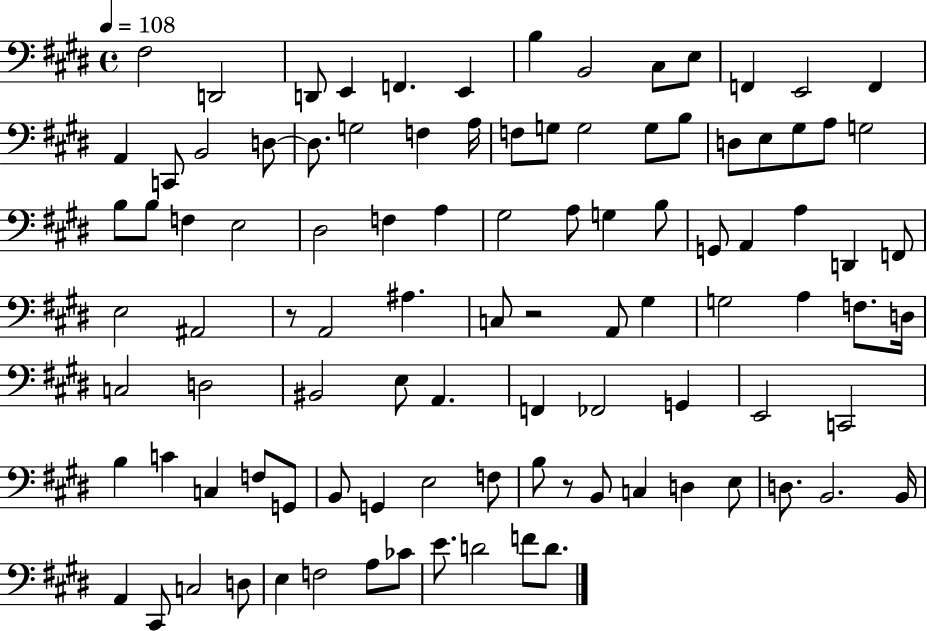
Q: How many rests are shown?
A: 3